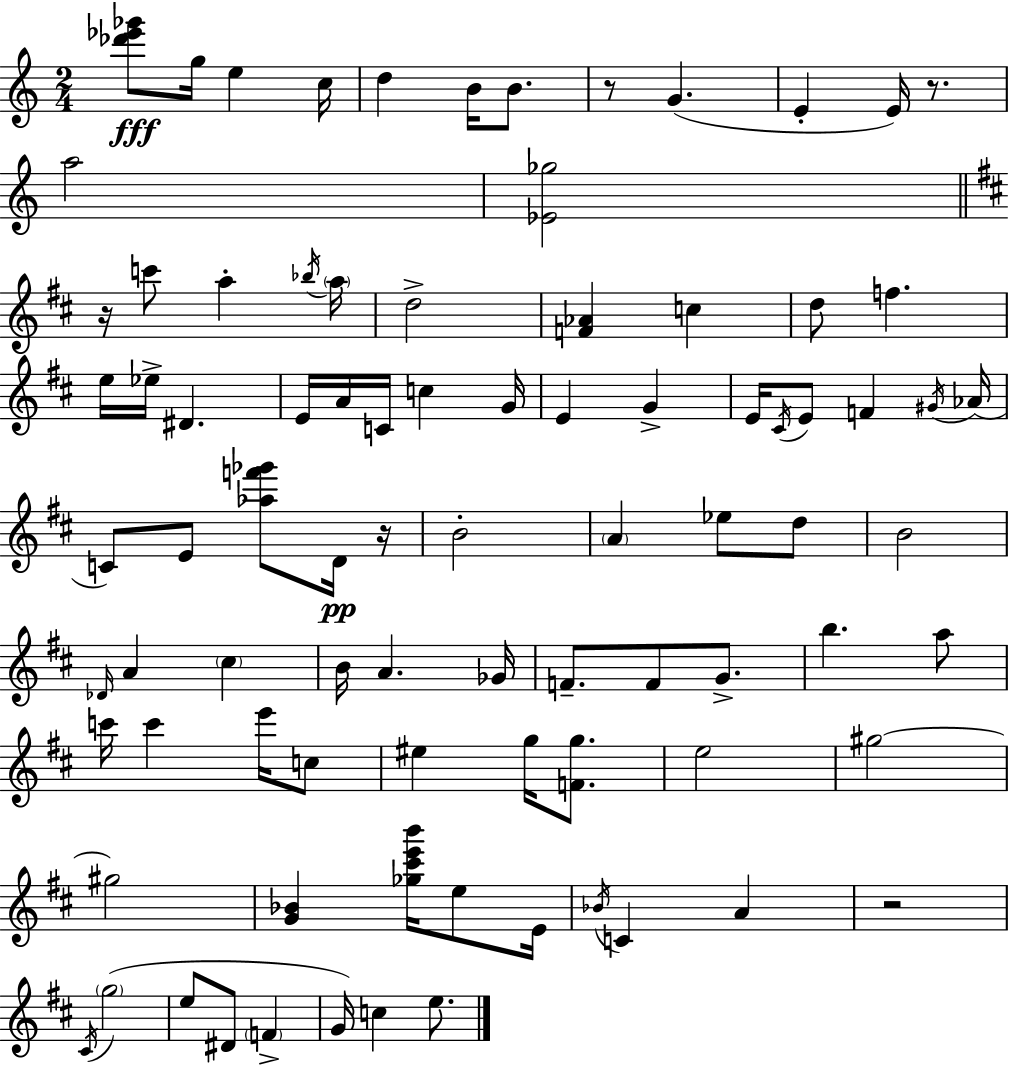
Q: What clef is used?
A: treble